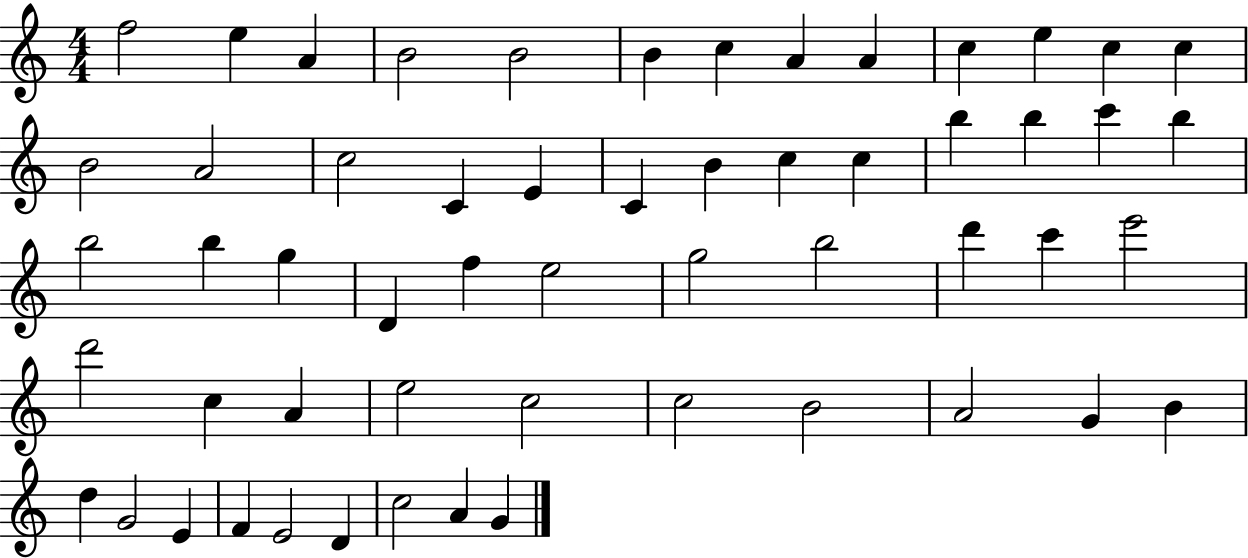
F5/h E5/q A4/q B4/h B4/h B4/q C5/q A4/q A4/q C5/q E5/q C5/q C5/q B4/h A4/h C5/h C4/q E4/q C4/q B4/q C5/q C5/q B5/q B5/q C6/q B5/q B5/h B5/q G5/q D4/q F5/q E5/h G5/h B5/h D6/q C6/q E6/h D6/h C5/q A4/q E5/h C5/h C5/h B4/h A4/h G4/q B4/q D5/q G4/h E4/q F4/q E4/h D4/q C5/h A4/q G4/q